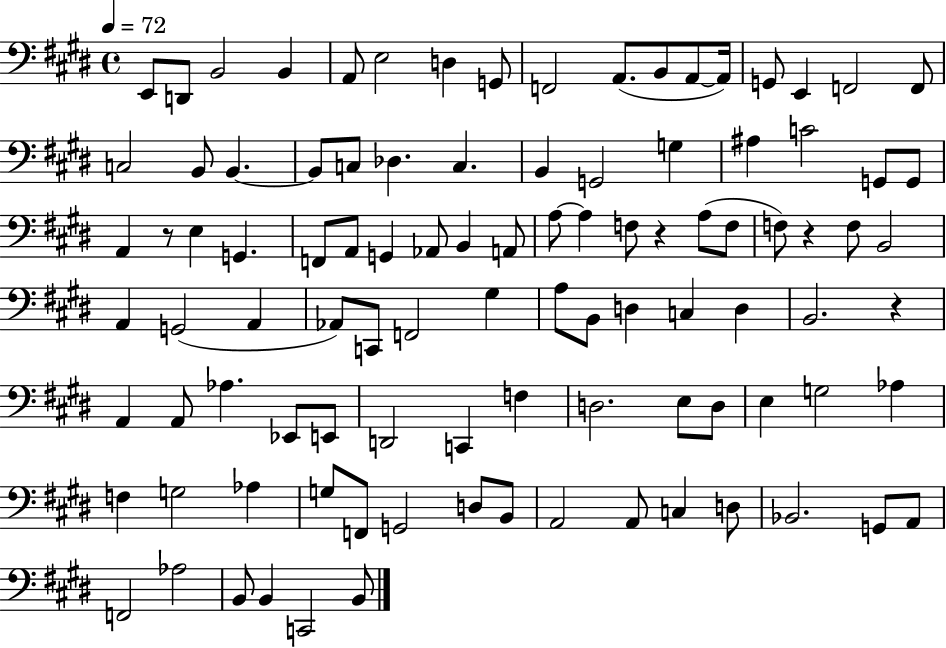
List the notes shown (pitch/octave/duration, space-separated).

E2/e D2/e B2/h B2/q A2/e E3/h D3/q G2/e F2/h A2/e. B2/e A2/e A2/s G2/e E2/q F2/h F2/e C3/h B2/e B2/q. B2/e C3/e Db3/q. C3/q. B2/q G2/h G3/q A#3/q C4/h G2/e G2/e A2/q R/e E3/q G2/q. F2/e A2/e G2/q Ab2/e B2/q A2/e A3/e A3/q F3/e R/q A3/e F3/e F3/e R/q F3/e B2/h A2/q G2/h A2/q Ab2/e C2/e F2/h G#3/q A3/e B2/e D3/q C3/q D3/q B2/h. R/q A2/q A2/e Ab3/q. Eb2/e E2/e D2/h C2/q F3/q D3/h. E3/e D3/e E3/q G3/h Ab3/q F3/q G3/h Ab3/q G3/e F2/e G2/h D3/e B2/e A2/h A2/e C3/q D3/e Bb2/h. G2/e A2/e F2/h Ab3/h B2/e B2/q C2/h B2/e